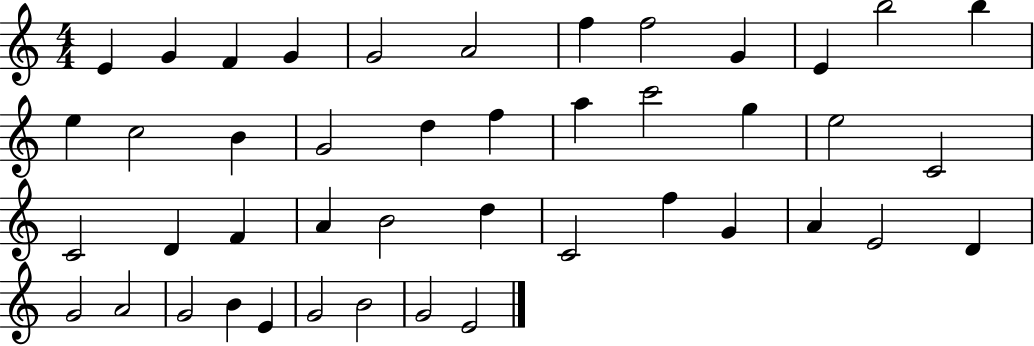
E4/q G4/q F4/q G4/q G4/h A4/h F5/q F5/h G4/q E4/q B5/h B5/q E5/q C5/h B4/q G4/h D5/q F5/q A5/q C6/h G5/q E5/h C4/h C4/h D4/q F4/q A4/q B4/h D5/q C4/h F5/q G4/q A4/q E4/h D4/q G4/h A4/h G4/h B4/q E4/q G4/h B4/h G4/h E4/h